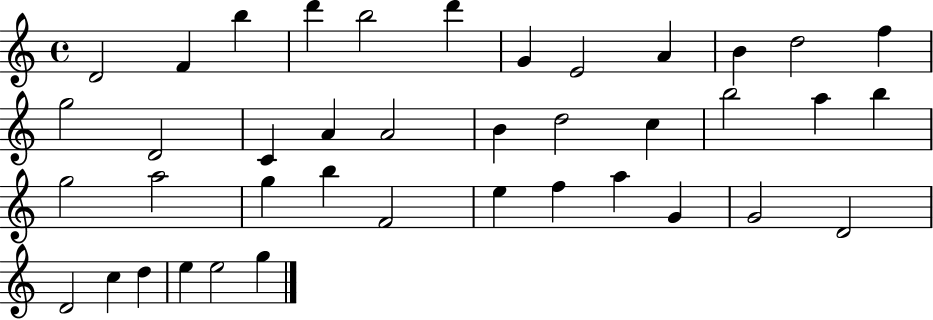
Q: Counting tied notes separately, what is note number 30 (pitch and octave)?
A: F5